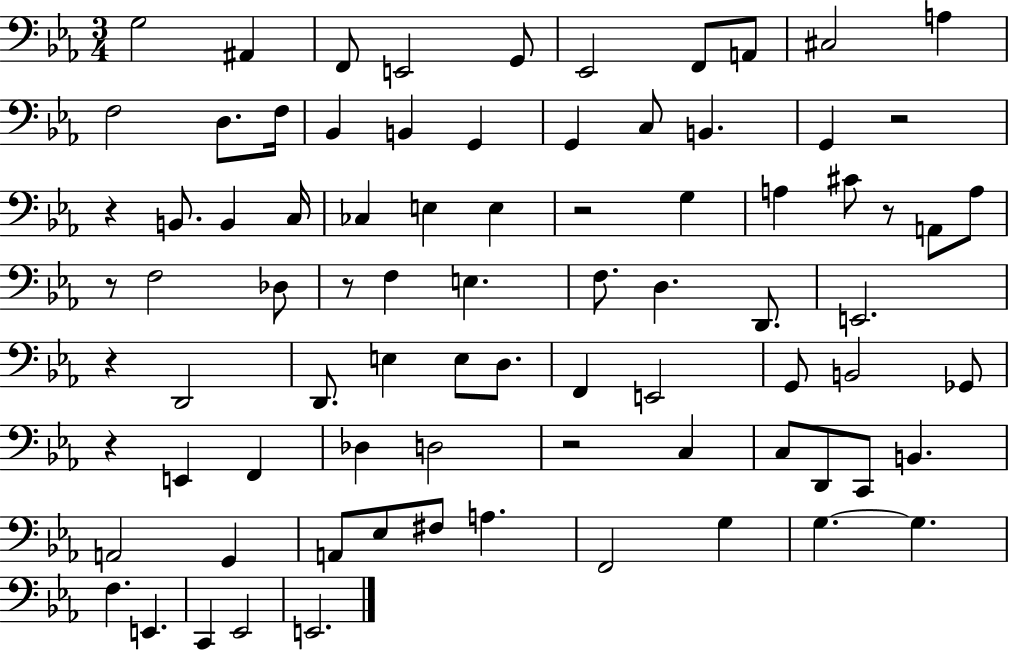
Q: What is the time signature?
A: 3/4